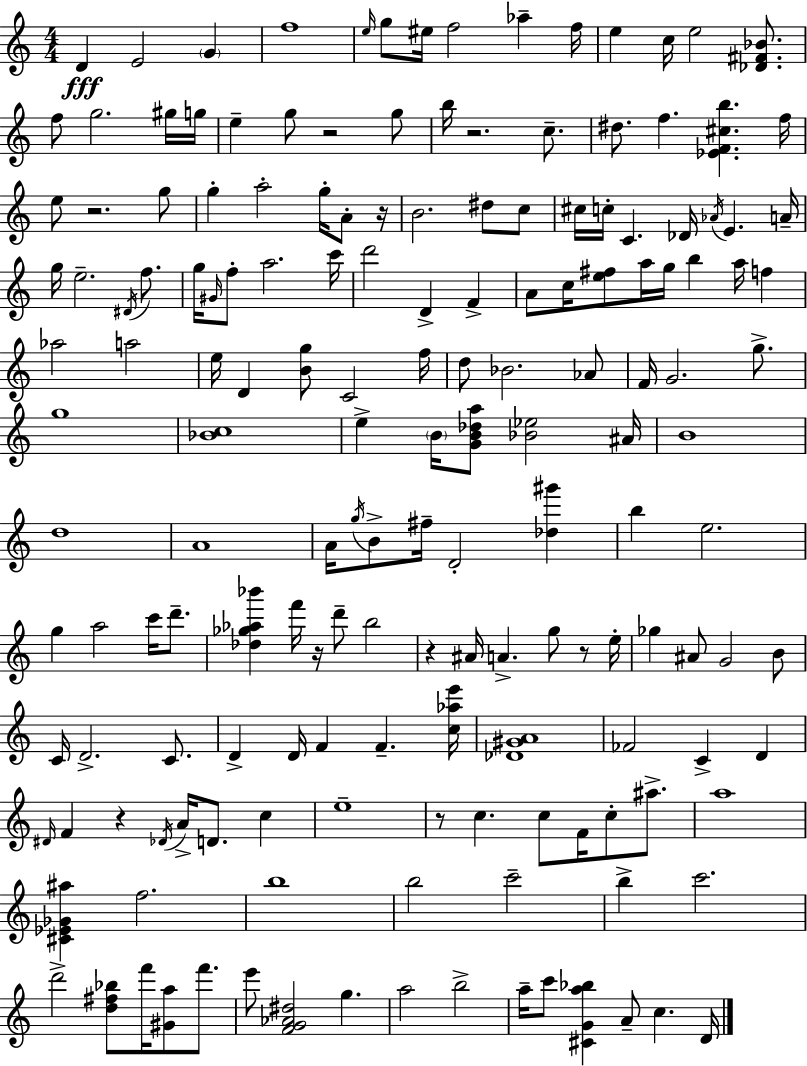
X:1
T:
M:4/4
L:1/8
K:C
!fff!D2 E4 G2 | f8 | {e/2} g ^e/2 f4 !tenuto!_a2 f/2 | e2 c/2 e4 [_D^F_B]3/2 |
f g6 ^g/2 =g/2 | !tenuto!e2 g z4 g | b/2 z6 !tenuto!c3/2 | ^d3/2 f3 [_EF^cb]3 f/2 |
e z6 g | .g2 .a4 .g/2 .A z/2 | B6 ^d c | ^c/2 .=c/2 =C3 _D/2 {/_A/2} E3 !tenuto!=A/2 |
g/2 !tenuto!e6 {/^D/2} f3/2 | g/2 {^G/2} .f a6 c'/2 | d'4 !accent!D2 !accent!F2 | A c/2 [e^f] a/2 g/2 b2 a/2 =f2 |
_a4 =a4 | e/2 D2 [Bg] C4 f/2 | d _B6 _A | F/2 G6 !accent!g3/2 |
g8 | [_Bc]8 | !accent!e2 B/2 [GB_da] [_B_e]4 ^A/2 | B8 |
d8 | A8 | A/2 {/g/2} !accent!B !tenuto!^f/2 .D4 [_d^g']2 | b2 e6 |
g2 a4 c'/2 !tenuto!d'3/2 | [_d_g_a_b']2 f'/2 z/2 !tenuto!=d' =b4 | z2 ^A/2 !accent!=A3 g z .e/2 | _g2 ^A =G4 B |
C/2 !accent!D6 C3/2 | !accent!D2 D/2 F2 !tenuto!F3 [c_ae']/2 | [_D^GA]8 | _F4 !accent!C2 D2 |
{^D/2} F2 z2 {/_D/2} !accent!A/2 =D3/2 c2 | !tenuto!e8 | z c3 c F/2 .c !accent!^a3/2 | a8 |
[^C_E_G^a]2 f6 | b8 | b4 !tenuto!c'4 | !accent!b2 c'6 |
!accent!d'4 [d^f_b] =f'/2 [^Ga] =f'3/2 | e' [FG_A^d]4 g3 | a4 !accent!b4 | !tenuto!a/2 c' [^CGa_b]2 !tenuto!A =c3 D/2 |]